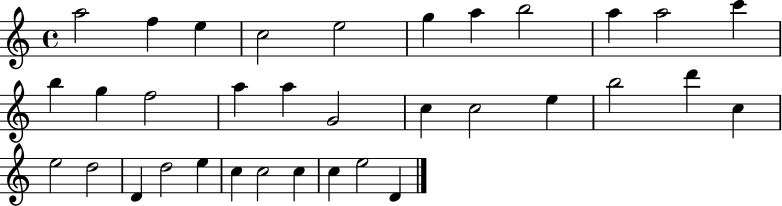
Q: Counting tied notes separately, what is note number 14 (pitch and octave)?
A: F5